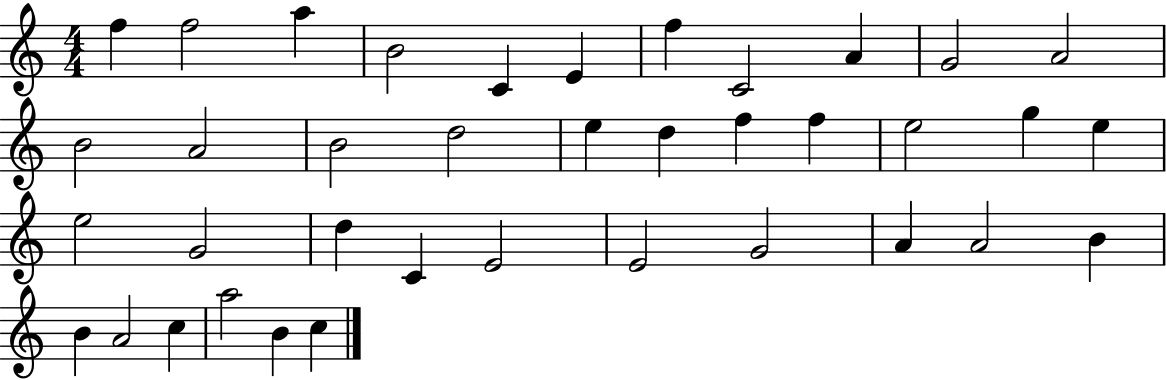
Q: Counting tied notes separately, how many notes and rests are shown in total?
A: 38